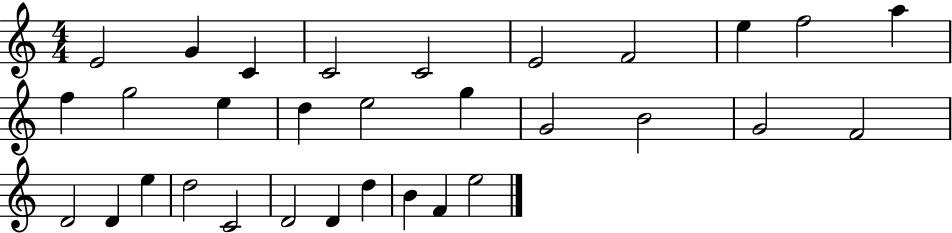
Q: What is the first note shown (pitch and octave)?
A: E4